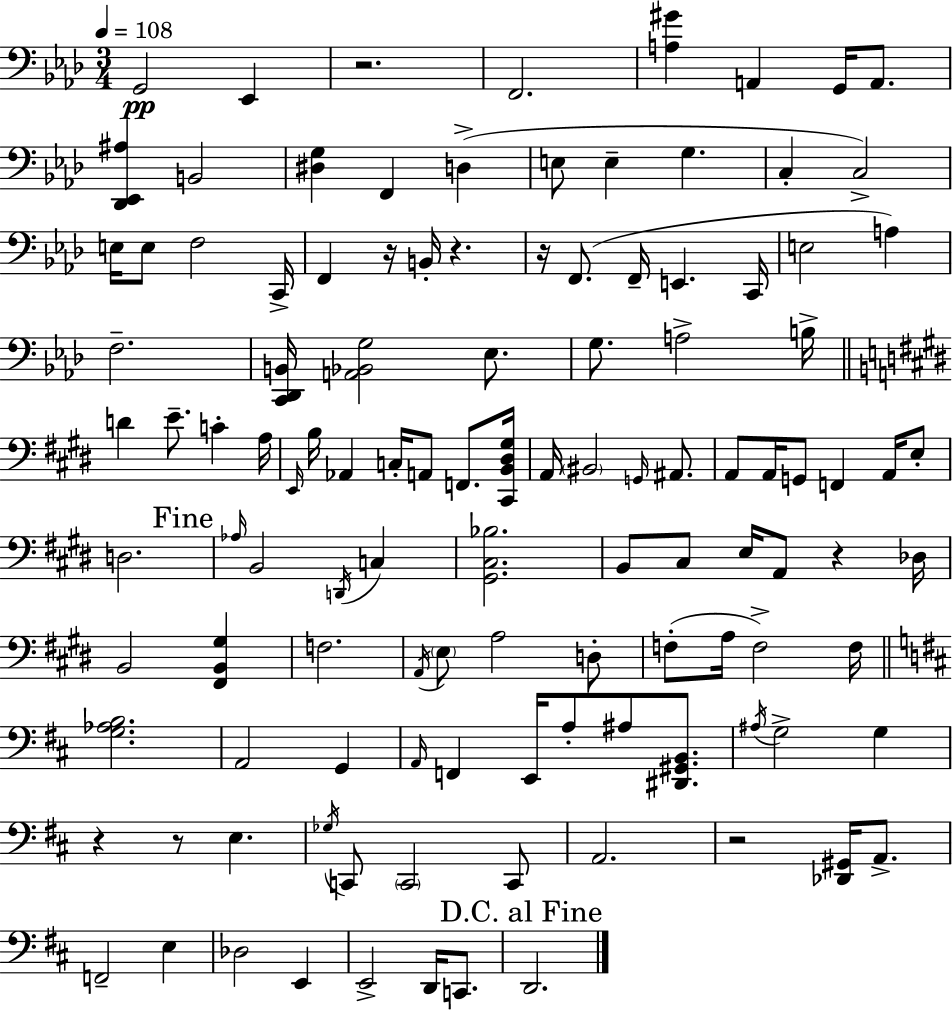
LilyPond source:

{
  \clef bass
  \numericTimeSignature
  \time 3/4
  \key aes \major
  \tempo 4 = 108
  g,2\pp ees,4 | r2. | f,2. | <a gis'>4 a,4 g,16 a,8. | \break <des, ees, ais>4 b,2 | <dis g>4 f,4 d4->( | e8 e4-- g4. | c4-. c2->) | \break e16 e8 f2 c,16-> | f,4 r16 b,16-. r4. | r16 f,8.( f,16-- e,4. c,16 | e2 a4) | \break f2.-- | <c, des, b,>16 <a, bes, g>2 ees8. | g8. a2-> b16-> | \bar "||" \break \key e \major d'4 e'8.-- c'4-. a16 | \grace { e,16 } b16 aes,4 c16-. a,8 f,8. <cis, b, dis gis>16 | a,16 \parenthesize bis,2 \grace { g,16 } ais,8. | a,8 a,16 g,8 f,4 a,16 e8-. | \break d2. | \once \override Score.RehearsalMark.break-visibility = #begin-of-line-invisible \once \override Score.RehearsalMark.self-alignment-X = #RIGHT \mark "Fine" \grace { aes16 } b,2 \acciaccatura { d,16 } c4 | <gis, cis bes>2. | b,8 cis8 e16 a,8 r4 des16 | \break b,2 <fis, b, gis>4 | f2. | \acciaccatura { a,16 } \parenthesize e8 a2 d8-. | f8-.( a16 f2->) f16 | \break \bar "||" \break \key d \major <g aes b>2. | a,2 g,4 | \grace { a,16 } f,4 e,16 a8-. ais8 <dis, gis, b,>8. | \acciaccatura { ais16 } g2-> g4 | \break r4 r8 e4. | \acciaccatura { ges16 } c,8 \parenthesize c,2 c,8 | a,2. | r2 <des, gis,>16 a,8.-> | \break f,2-- e4 | des2 e,4 | e,2-> d,16 c,8. | d,2. | \break \once \override Score.RehearsalMark.break-visibility = #begin-of-line-invisible \once \override Score.RehearsalMark.self-alignment-X = #RIGHT \mark "D.C. al Fine" \bar "|."
}